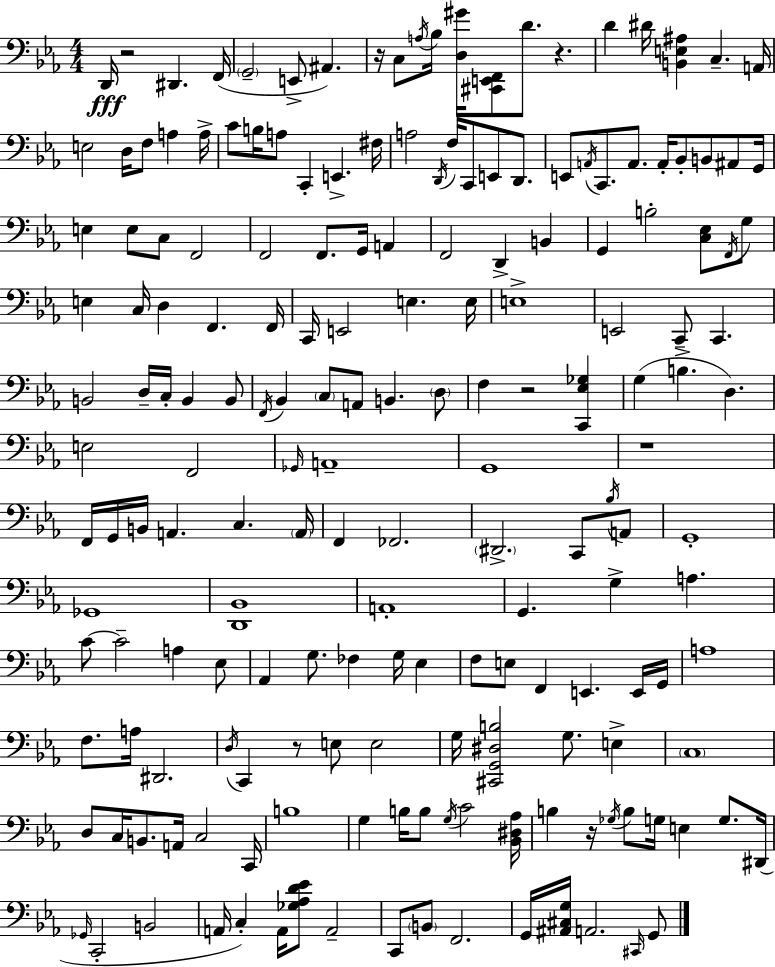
X:1
T:
M:4/4
L:1/8
K:Eb clef=bass
!fff!D,,/2 z4 ^D,,3 (F,,/2 | !tenuto!G,,4 !accent!=E,, ^A,,3) | z/2 C, {/=A,/2} B,/2 [D,^G]/2 [^C,,=E,,F,,] D3/2 z3 | D2 ^D/2 [=B,,=E,^A,]2 !tenuto!C,3 =A,,/2 |
=E,4 D,/2 F, =A,2 !accent!=A,/2 | C =B,/2 =A, .C,,2 !accent!=E,,3 ^F,/2 | =A,4 {/D,,/2} F,/2 C,, =E,, D,,3/2 | =E,, {/=A,,/2} C,,3/2 =A,,3/2 .=A,,/2 .B,, =B,, ^A,, G,,/2 |
=E,2 =E, C, F,,4 | F,,4 F,,3/2 G,,/2 =A,,2 | F,,4 !accent!D,,2 =B,,2 | G,,2 .=B,4 [C,E,] {/F,,/2} G, |
=E,2 C,/2 D,2 F,,3 F,,/2 | C,,/2 =E,,4 =E,3 =E,/2 | !accent!=E,8 | =E,,4 !tenuto!C,, C,,3 |
=B,,4 !tenuto!D,/2 .C,/2 =B,,2 =B,, | {/F,,/2} B,,2 C, =A,, =B,,3 D, | F,2 z4 [C,,E,_G,]2 | (G,2 !accent!=B,3 D,3) |
=E,4 F,,4 | {_G,,/2} !tenuto!=A,,8 | G,,8 | z8 |
F,,/2 G,,/2 =B,,/2 =A,,3 C,3 =A,,/2 | F,,2 _F,,6 | !accent!^D,,6 C,, {/B,/2} =A,, | .G,,8 |
_G,,8 | [D,,B,,]8 | .=A,,8 | G,,3 !accent!G,2 =A,3 |
C- !tenuto!C4 =A,2 E, | A,,2 G,3/2 _F,2 G,/2 E,2 | F, =E, F,,2 =E,,3 =E,,/2 G,,/2 | =A,8 |
F,3/2 =A,/2 ^D,,6 | {/D,/2} C,,2 z =E, =E,4 | G,/2 [^C,,G,,^D,=B,]4 G,3/2 !accent!=E,2 | C,8 |
D, C,/2 =B,,3/2 =A,,/2 C,4 C,,/2 | =B,8 | G,2 =B,/2 =B, {/G,/2} C4 [_B,,^D,A,]/2 | =B,2 z/2 {/_G,/2} =B, =G,/2 =E,2 =G,3/2 (^D,,/2 |
{_G,,/2} .C,,4 =B,,4 | =A,,/2 .C,2) =A,,/2 [_G,_A,DE] !tenuto!=A,,4 | C,, =B,, F,,6 | G,,/2 [^A,,^C,G,]/2 =A,,6 {^C,,/2} G,, |]